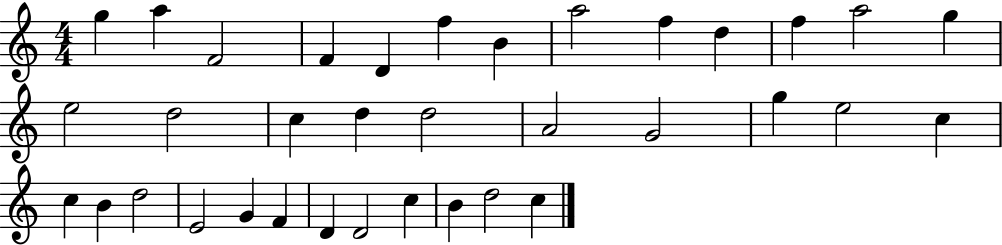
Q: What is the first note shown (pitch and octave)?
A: G5